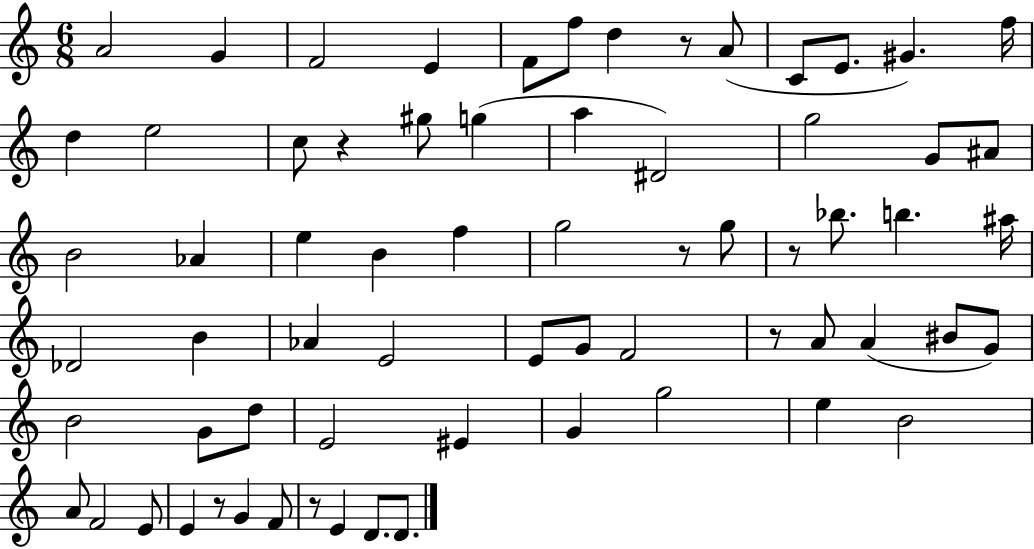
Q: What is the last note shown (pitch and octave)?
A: D4